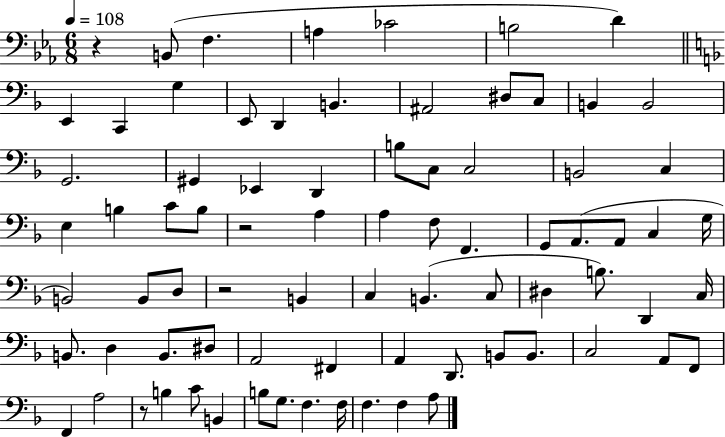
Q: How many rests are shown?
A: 4